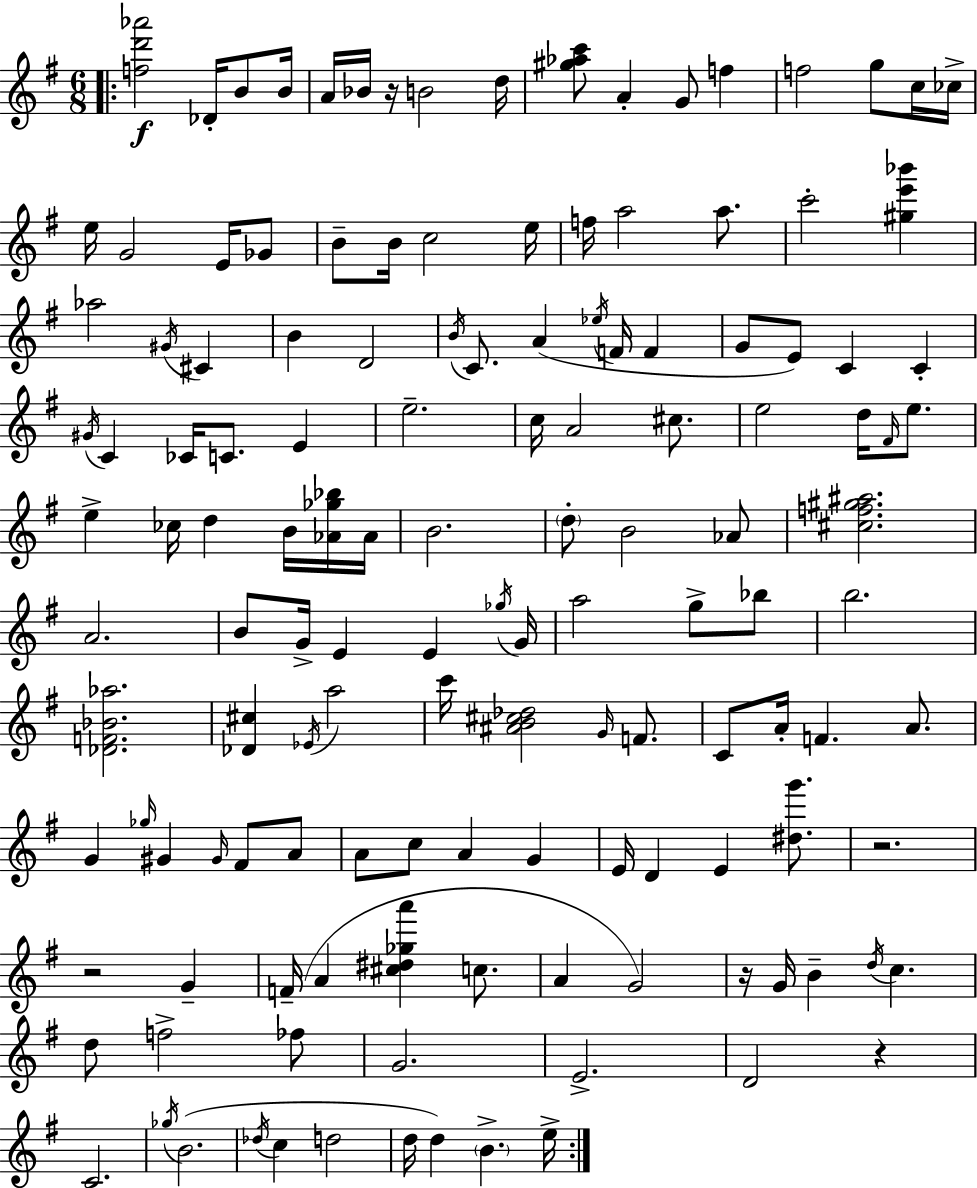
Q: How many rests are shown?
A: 5